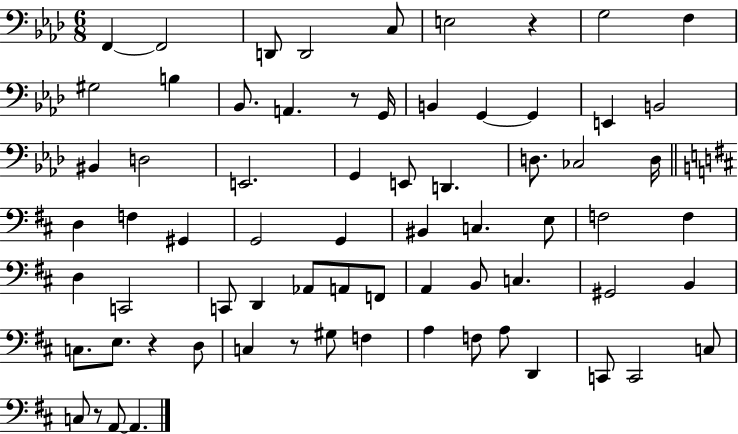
{
  \clef bass
  \numericTimeSignature
  \time 6/8
  \key aes \major
  f,4~ f,2 | d,8 d,2 c8 | e2 r4 | g2 f4 | \break gis2 b4 | bes,8. a,4. r8 g,16 | b,4 g,4~ g,4 | e,4 b,2 | \break bis,4 d2 | e,2. | g,4 e,8 d,4. | d8. ces2 d16 | \break \bar "||" \break \key d \major d4 f4 gis,4 | g,2 g,4 | bis,4 c4. e8 | f2 f4 | \break d4 c,2 | c,8 d,4 aes,8 a,8 f,8 | a,4 b,8 c4. | gis,2 b,4 | \break c8. e8. r4 d8 | c4 r8 gis8 f4 | a4 f8 a8 d,4 | c,8 c,2 c8 | \break c8 r8 a,8~ a,4. | \bar "|."
}